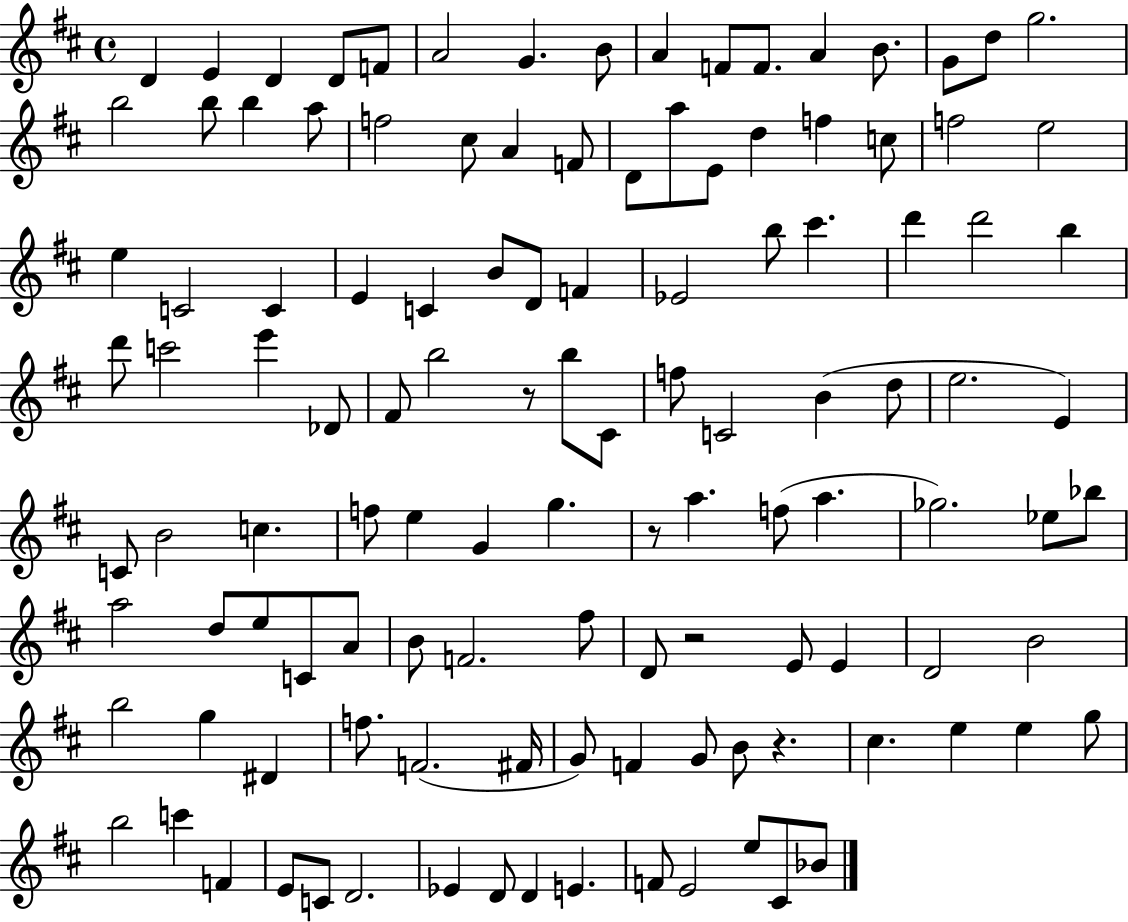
X:1
T:
M:C
L:1/8
K:D
D2 E2 D2 D =F | A4 G3 B | A2 =F =F3/2 A2 B3/2 | G d g6 |
b4 b b2 a | =f4 c A2 =F | D a E d2 =f2 =c | =f4 e4 |
e2 =C4 =C2 | E2 =C2 B D =F2 | _E4 b c'3 | d'2 d'4 b2 |
d' =c'4 e'2 _D | F b4 z b C | =f =C4 (B2 d | e6 E2) |
=C B4 =c3 | =f e2 G2 g3 | z a3 (=f a3 | _g6) _e _b |
a4 d e =C A | B =F6 ^f | D z4 E E2 | D4 B4 |
b4 g2 ^D2 | =f3/2 (=F6 ^F/2 | G) =F2 G B z3 | c3 e2 e2 g |
b4 =c'2 =F2 | E =C D6 | _E2 D D2 =E3 | =F E4 e C _B |]